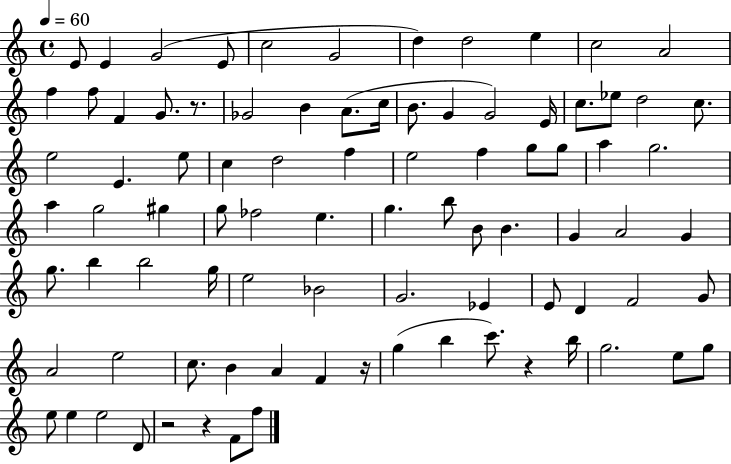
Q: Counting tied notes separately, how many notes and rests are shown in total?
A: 88